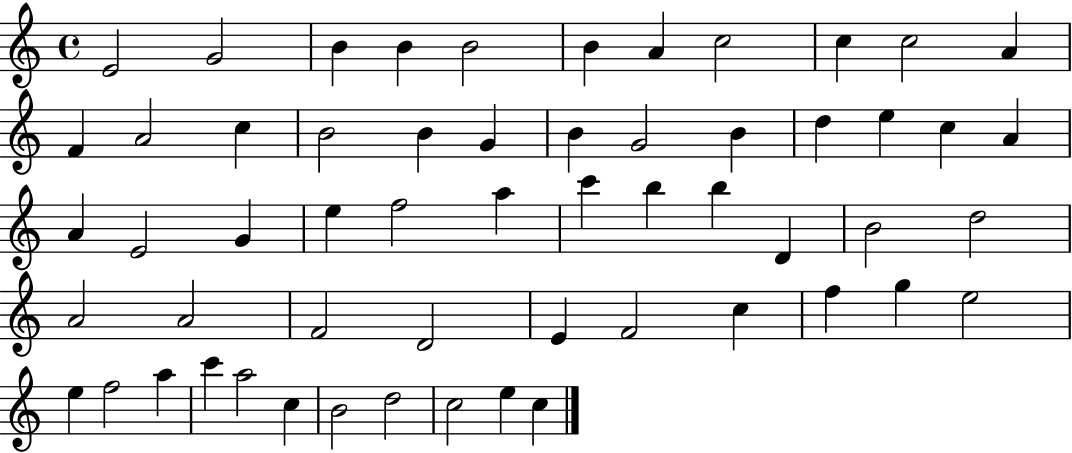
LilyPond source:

{
  \clef treble
  \time 4/4
  \defaultTimeSignature
  \key c \major
  e'2 g'2 | b'4 b'4 b'2 | b'4 a'4 c''2 | c''4 c''2 a'4 | \break f'4 a'2 c''4 | b'2 b'4 g'4 | b'4 g'2 b'4 | d''4 e''4 c''4 a'4 | \break a'4 e'2 g'4 | e''4 f''2 a''4 | c'''4 b''4 b''4 d'4 | b'2 d''2 | \break a'2 a'2 | f'2 d'2 | e'4 f'2 c''4 | f''4 g''4 e''2 | \break e''4 f''2 a''4 | c'''4 a''2 c''4 | b'2 d''2 | c''2 e''4 c''4 | \break \bar "|."
}